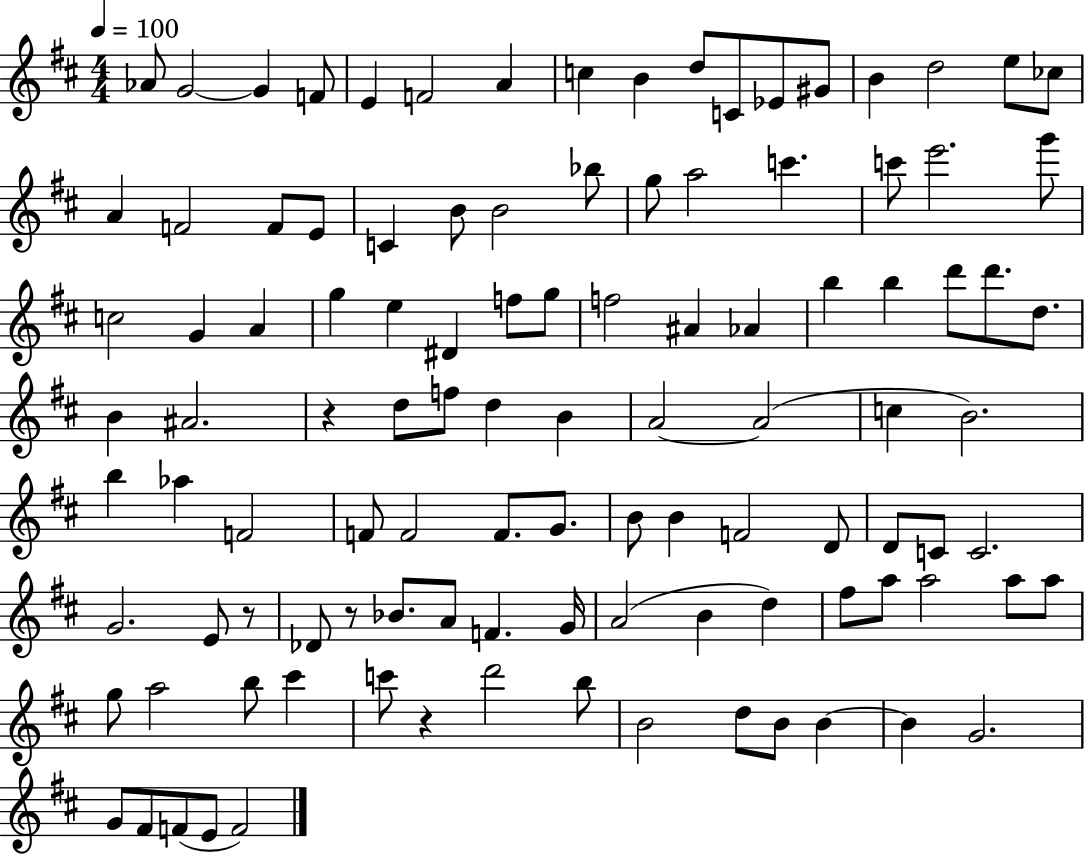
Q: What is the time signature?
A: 4/4